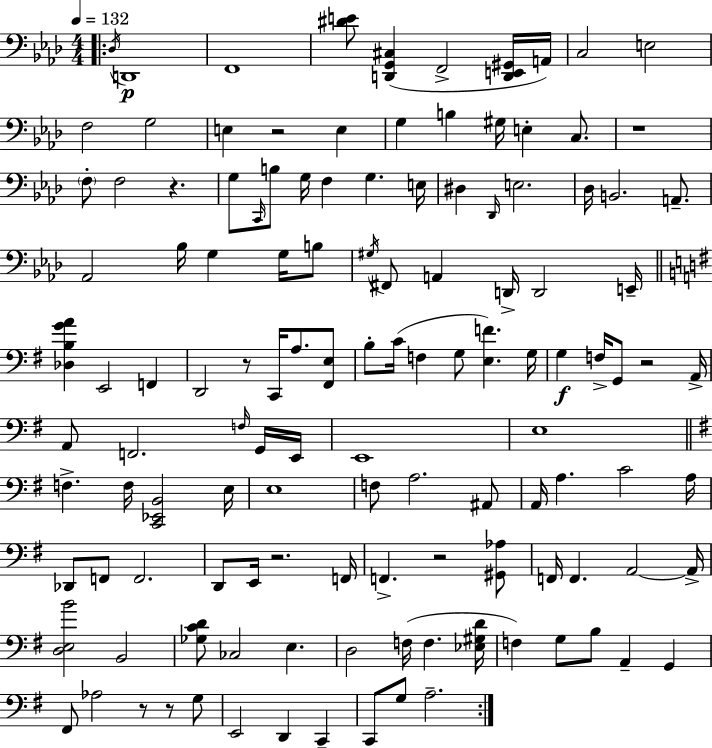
X:1
T:
M:4/4
L:1/8
Q:1/4=132
K:Fm clef=bass
|: {/D,/2} !p!=D,,8 | F,,8 | [^D=E] ([=D,,G,,^C,]2 !accent!F,,4 [=D,,=E,,^G,,]/2 =A,,/2) | C,4 =E,4 |
F,4 G,4 | =E,2 z4 =E,2 | G,2 =B,2 ^G,/2 .=E,2 C,3/2 | z8 |
.F, F,4 z3 | G, {C,,/2} =B, G,/2 F,2 G,3 =E,/2 | ^D,2 {_D,,/2} =E,6 | D,/2 =B,,6 !tenuto!=A,,3/2 |
A,,4 B,/2 G,2 G,/2 =B, | {/^G,/2} ^F,, =A,,2 !accent!=D,,/2 =D,,4 !tenuto!=E,,/2 ||
K:Em clef=bass
[_D,B,GA]2 E,,4 =F,,2 | D,,4 z C,,/2 A,3/2 [F,,E,] | .B, (C/2 =F,2 G, [E,=F]3) G,/2 | !f!G,2 !accent!=F,/2 G,, z4 !accent!A,,/2 |
A,, =F,,6 {=F,/2} G,,/2 E,,/2 | E,,8 | E,8 ||
K:G clef=bass
!accent!=F,3 =F,/2 [C,,_E,,B,,]4 =E,/2 | E,8 | =F, A,6 ^A,, | A,,/2 A,3 C4 A,/2 |
_D,, =F,, =F,,6 | D,, E,,/2 z6 =F,,/2 | !accent!=F,,3 z4 [^G,,_A,] | =F,,/2 =F,,3 A,,4- !accent!A,,/2 |
[D,E,B]4 B,,4 | [_G,CD] _C,4 E,3 | D,4 (=F,/2 =F,3 [_E,^G,D]/2 | =F,2) G, B, !tenuto!A,,2 G,,2 |
F,, _A,4 z z G, | E,,4 D,,2 !tenuto!C,,2 | C,, G, !tenuto!A,6 :|